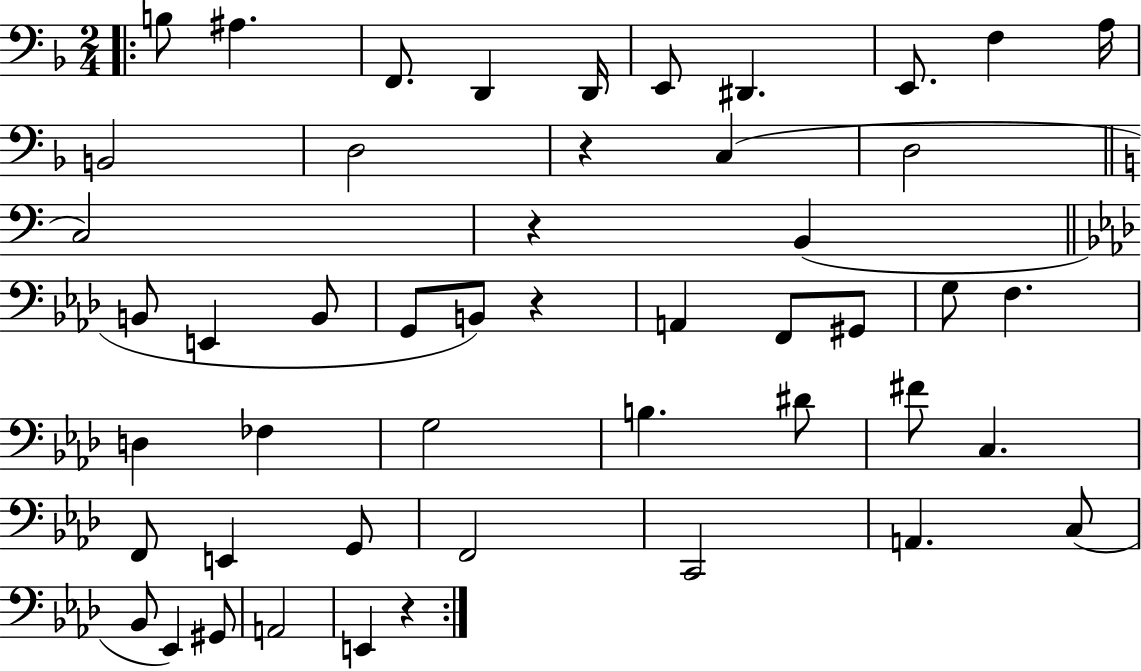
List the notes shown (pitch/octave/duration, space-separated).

B3/e A#3/q. F2/e. D2/q D2/s E2/e D#2/q. E2/e. F3/q A3/s B2/h D3/h R/q C3/q D3/h C3/h R/q B2/q B2/e E2/q B2/e G2/e B2/e R/q A2/q F2/e G#2/e G3/e F3/q. D3/q Fb3/q G3/h B3/q. D#4/e F#4/e C3/q. F2/e E2/q G2/e F2/h C2/h A2/q. C3/e Bb2/e Eb2/q G#2/e A2/h E2/q R/q